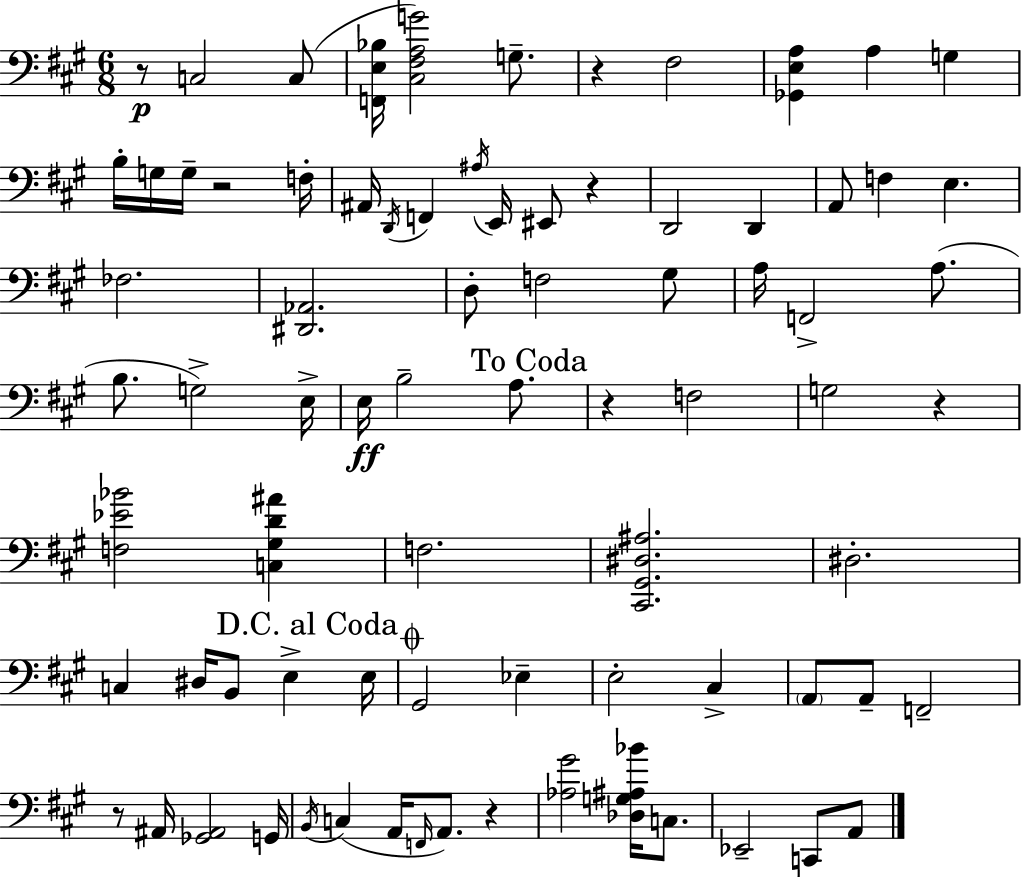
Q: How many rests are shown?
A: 8